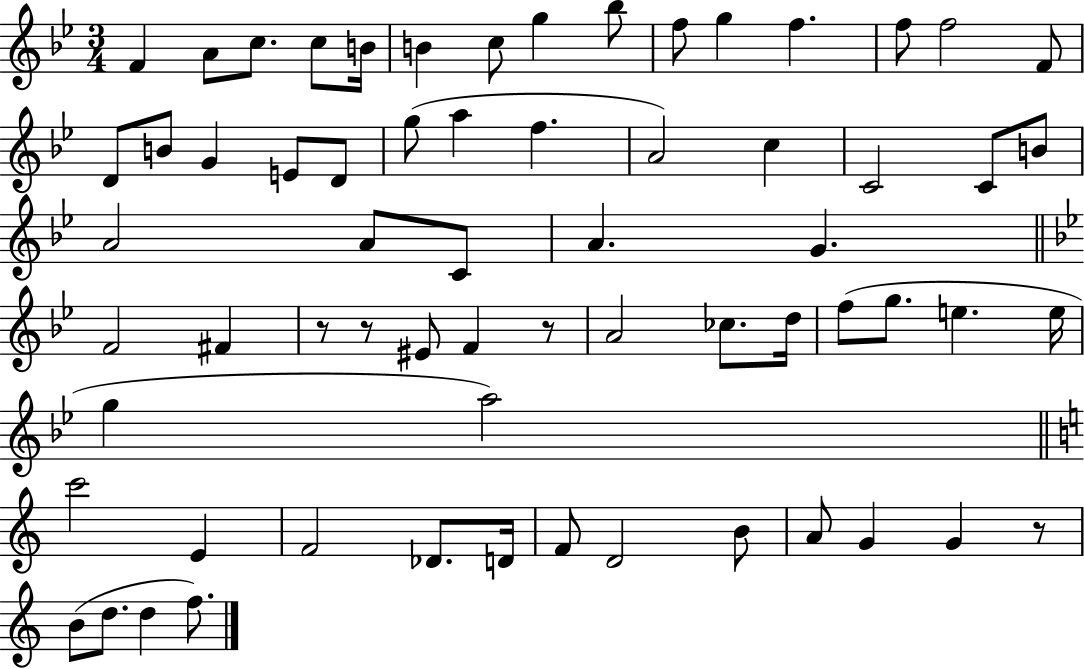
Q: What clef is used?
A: treble